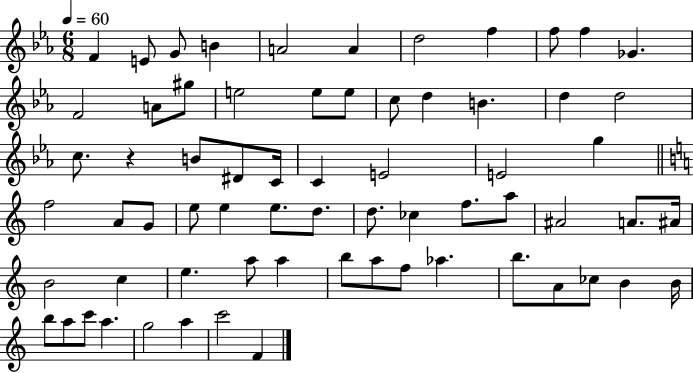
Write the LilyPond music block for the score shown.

{
  \clef treble
  \numericTimeSignature
  \time 6/8
  \key ees \major
  \tempo 4 = 60
  f'4 e'8 g'8 b'4 | a'2 a'4 | d''2 f''4 | f''8 f''4 ges'4. | \break f'2 a'8 gis''8 | e''2 e''8 e''8 | c''8 d''4 b'4. | d''4 d''2 | \break c''8. r4 b'8 dis'8 c'16 | c'4 e'2 | e'2 g''4 | \bar "||" \break \key c \major f''2 a'8 g'8 | e''8 e''4 e''8. d''8. | d''8. ces''4 f''8. a''8 | ais'2 a'8. ais'16 | \break b'2 c''4 | e''4. a''8 a''4 | b''8 a''8 f''8 aes''4. | b''8. a'8 ces''8 b'4 b'16 | \break b''8 a''8 c'''8 a''4. | g''2 a''4 | c'''2 f'4 | \bar "|."
}